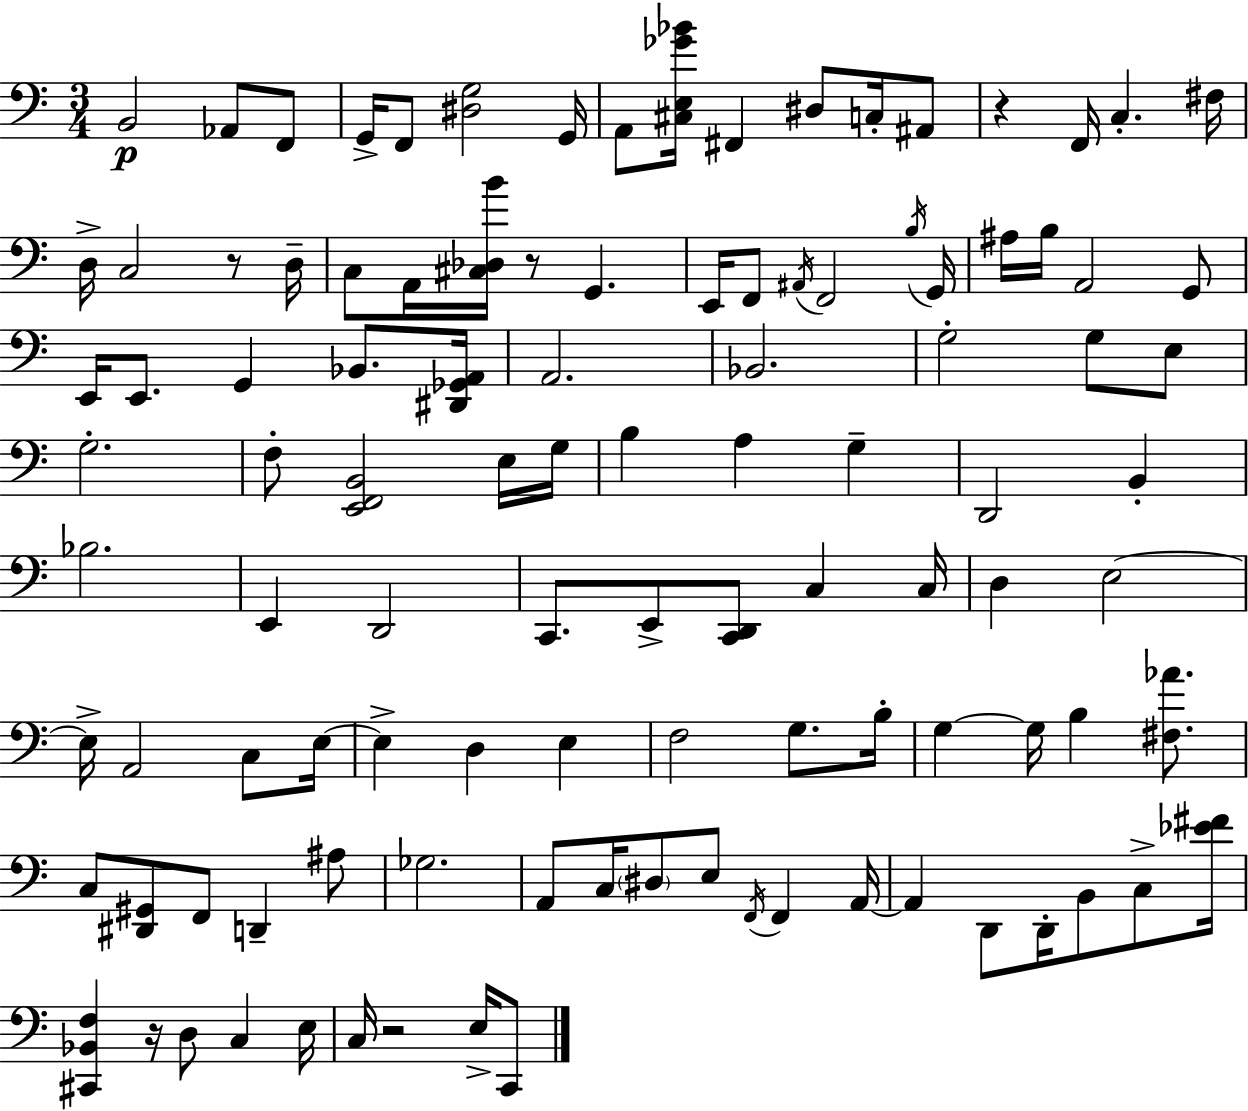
B2/h Ab2/e F2/e G2/s F2/e [D#3,G3]/h G2/s A2/e [C#3,E3,Gb4,Bb4]/s F#2/q D#3/e C3/s A#2/e R/q F2/s C3/q. F#3/s D3/s C3/h R/e D3/s C3/e A2/s [C#3,Db3,B4]/s R/e G2/q. E2/s F2/e {A#2/s} F2/h {B3/s} G2/s A#3/s B3/s A2/h G2/e E2/s E2/e. G2/q Bb2/e. [D#2,Gb2,A2]/s A2/h. Bb2/h. G3/h G3/e E3/e G3/h. F3/e [E2,F2,B2]/h E3/s G3/s B3/q A3/q G3/q D2/h B2/q Bb3/h. E2/q D2/h C2/e. E2/e [C2,D2]/e C3/q C3/s D3/q E3/h E3/s A2/h C3/e E3/s E3/q D3/q E3/q F3/h G3/e. B3/s G3/q G3/s B3/q [F#3,Ab4]/e. C3/e [D#2,G#2]/e F2/e D2/q A#3/e Gb3/h. A2/e C3/s D#3/e E3/e {F2/s} F2/q A2/s A2/q D2/e D2/s B2/e C3/e [Eb4,F#4]/s [C#2,Bb2,F3]/q R/s D3/e C3/q E3/s C3/s R/h E3/s C2/e